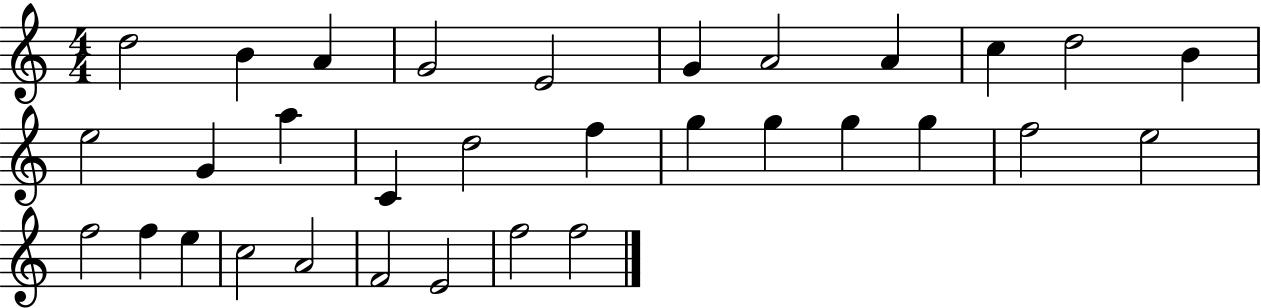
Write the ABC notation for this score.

X:1
T:
M:4/4
L:1/8
K:C
d4 B2 A2 | G4 E4 | G2 A4 A2 | c2 d4 B2 |
e4 G2 a2 | C2 d4 f2 | g2 g2 g2 g2 | f4 e4 |
f4 f2 e2 | c4 A4 | F4 E4 | f4 f4 |]